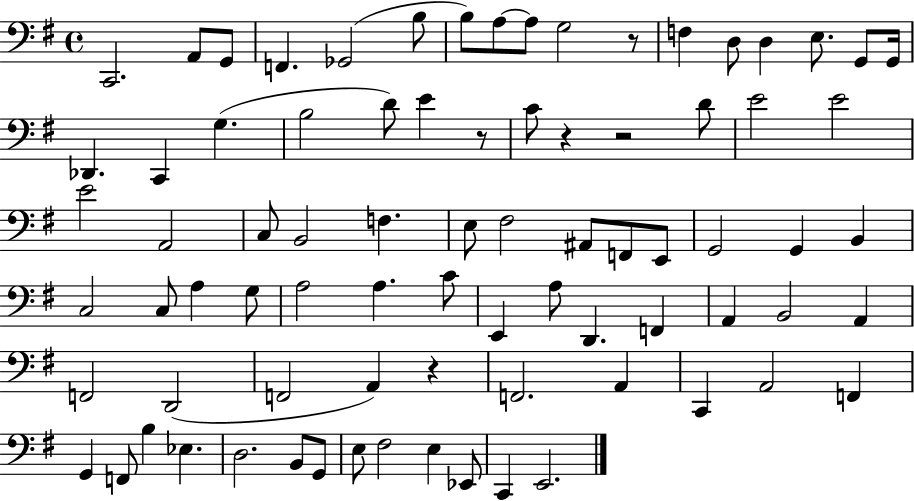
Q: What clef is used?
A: bass